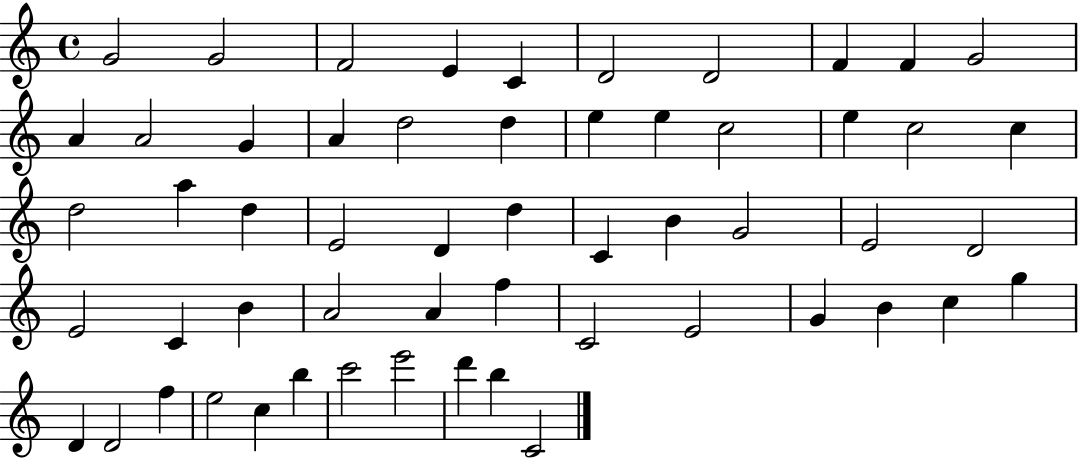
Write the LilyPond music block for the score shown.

{
  \clef treble
  \time 4/4
  \defaultTimeSignature
  \key c \major
  g'2 g'2 | f'2 e'4 c'4 | d'2 d'2 | f'4 f'4 g'2 | \break a'4 a'2 g'4 | a'4 d''2 d''4 | e''4 e''4 c''2 | e''4 c''2 c''4 | \break d''2 a''4 d''4 | e'2 d'4 d''4 | c'4 b'4 g'2 | e'2 d'2 | \break e'2 c'4 b'4 | a'2 a'4 f''4 | c'2 e'2 | g'4 b'4 c''4 g''4 | \break d'4 d'2 f''4 | e''2 c''4 b''4 | c'''2 e'''2 | d'''4 b''4 c'2 | \break \bar "|."
}